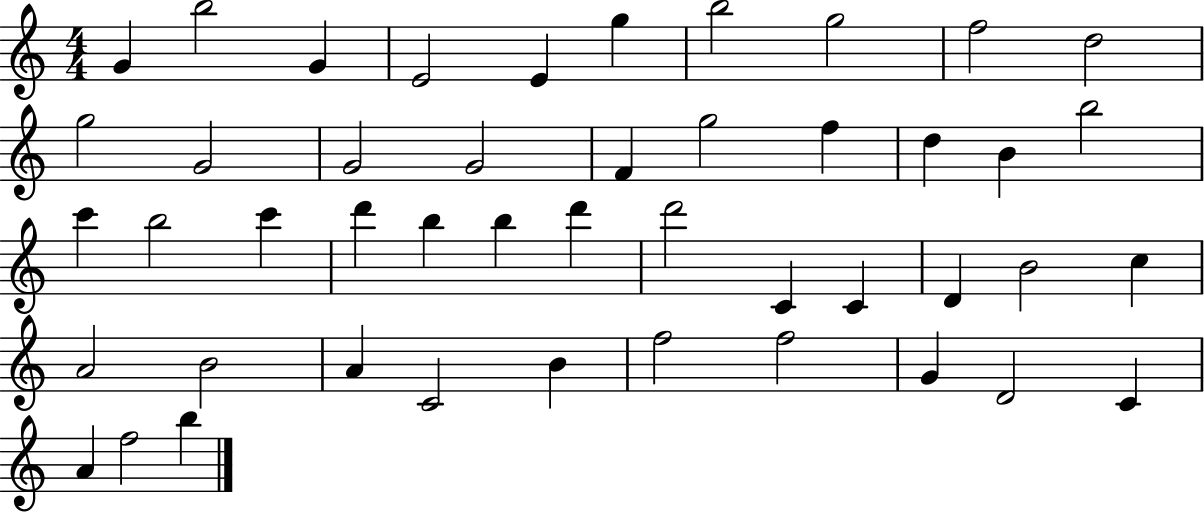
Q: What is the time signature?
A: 4/4